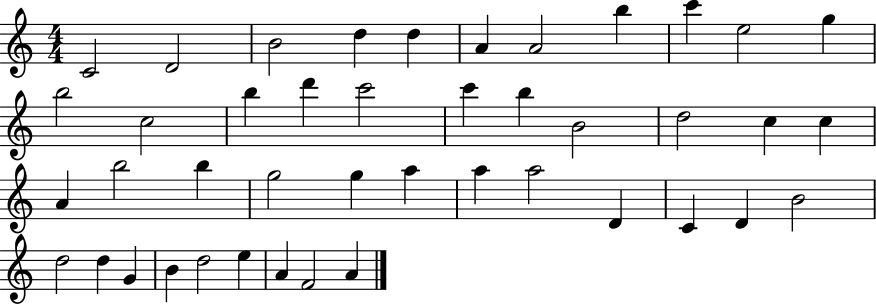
{
  \clef treble
  \numericTimeSignature
  \time 4/4
  \key c \major
  c'2 d'2 | b'2 d''4 d''4 | a'4 a'2 b''4 | c'''4 e''2 g''4 | \break b''2 c''2 | b''4 d'''4 c'''2 | c'''4 b''4 b'2 | d''2 c''4 c''4 | \break a'4 b''2 b''4 | g''2 g''4 a''4 | a''4 a''2 d'4 | c'4 d'4 b'2 | \break d''2 d''4 g'4 | b'4 d''2 e''4 | a'4 f'2 a'4 | \bar "|."
}